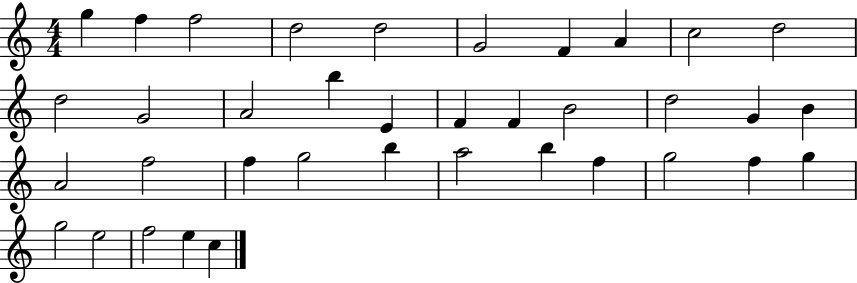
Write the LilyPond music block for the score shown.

{
  \clef treble
  \numericTimeSignature
  \time 4/4
  \key c \major
  g''4 f''4 f''2 | d''2 d''2 | g'2 f'4 a'4 | c''2 d''2 | \break d''2 g'2 | a'2 b''4 e'4 | f'4 f'4 b'2 | d''2 g'4 b'4 | \break a'2 f''2 | f''4 g''2 b''4 | a''2 b''4 f''4 | g''2 f''4 g''4 | \break g''2 e''2 | f''2 e''4 c''4 | \bar "|."
}